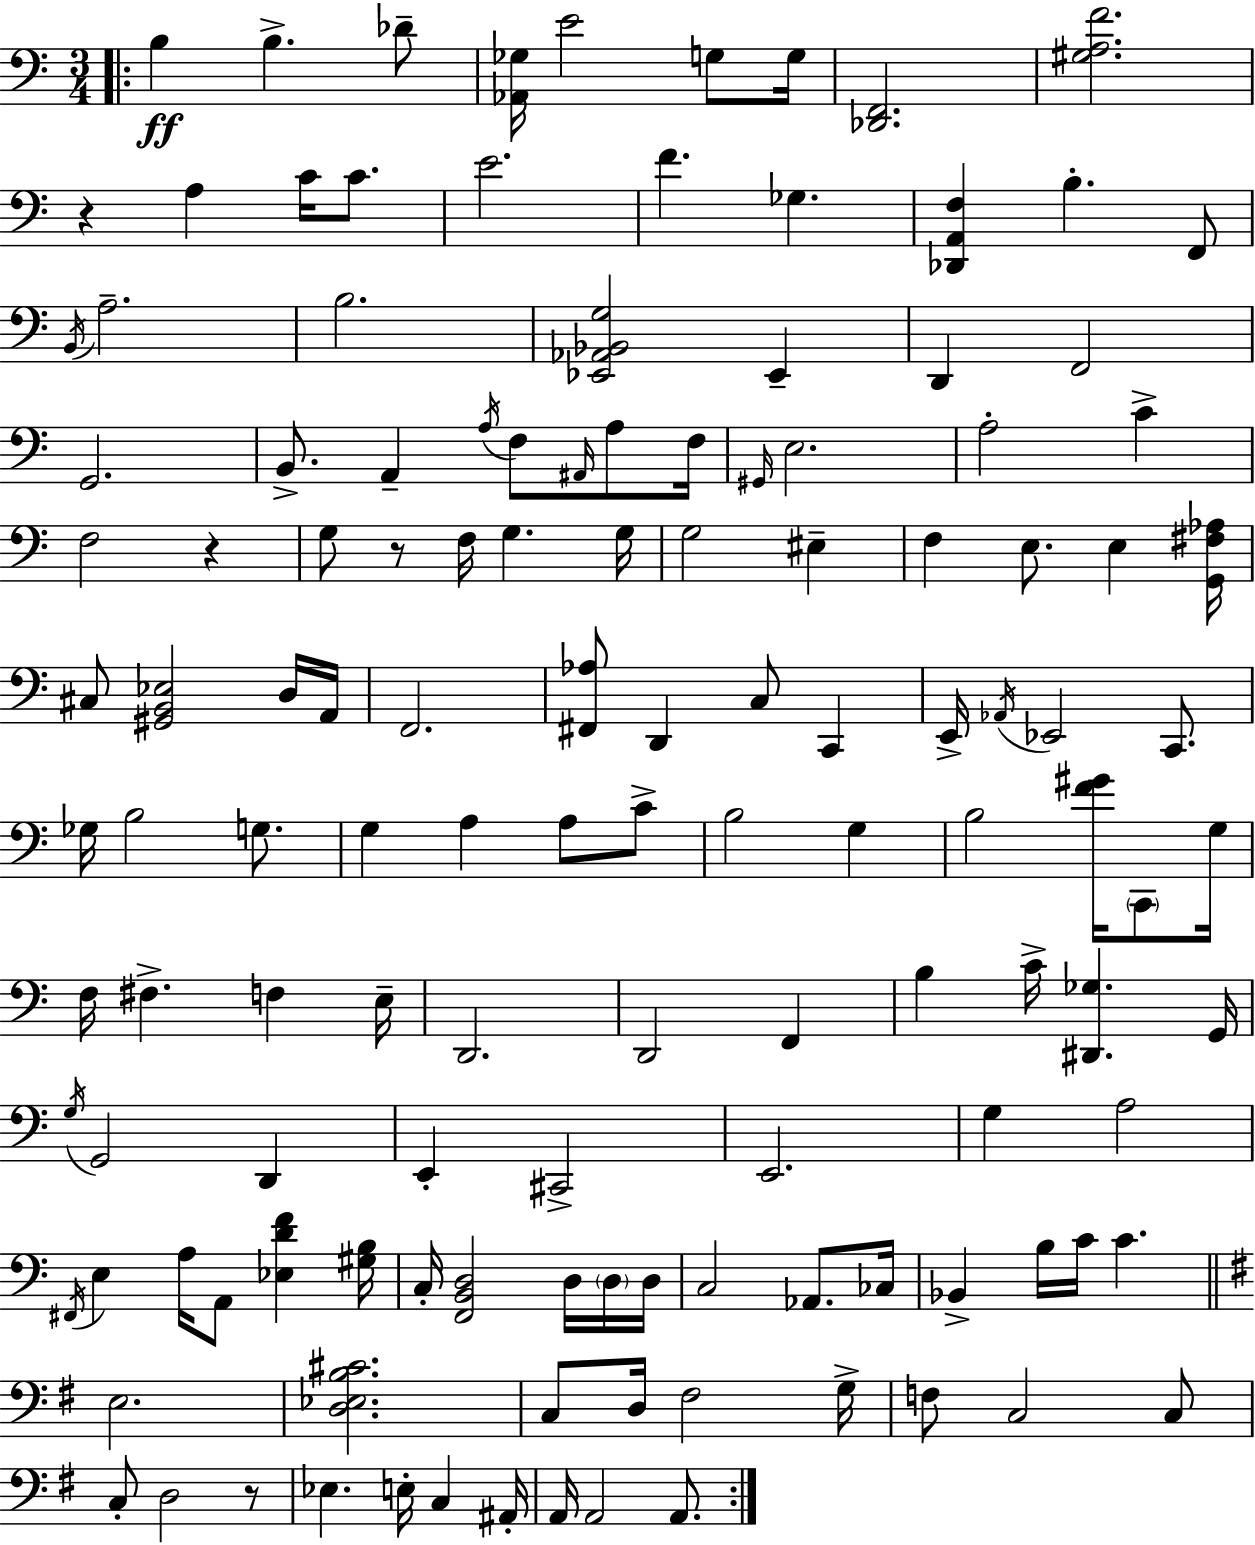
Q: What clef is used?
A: bass